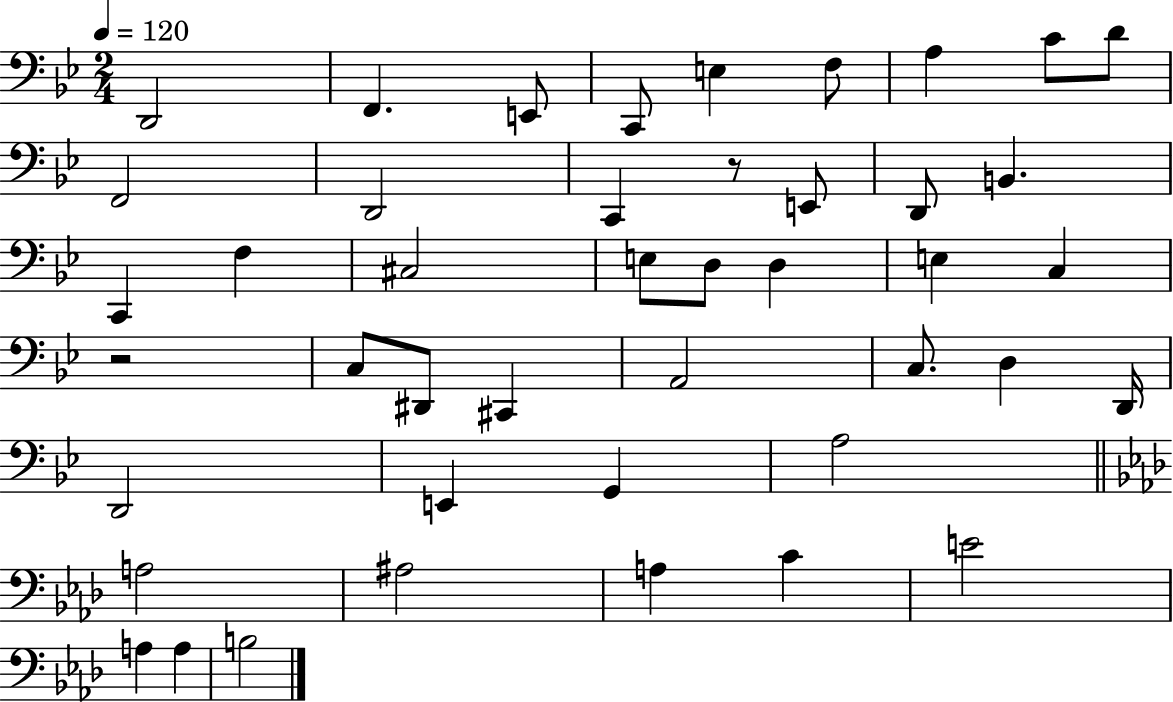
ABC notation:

X:1
T:
M:2/4
L:1/8
Q:1/4=120
K:Bb clef=bass
D,,4 | F,,3 =E,, | C,, =E,2 F, | A,2 C D |
F,,4 | D,,4 | C,,2 z =E,, | D,, =B,,3 |
C,,2 F,2 | ^C,4 | =E, D, D,2 | =E,2 C,2 |
z4 | C, ^D,, ^C,,2 | A,,4 | C,3/2 D,2 D,,/2 |
D,,4 | =E,,2 G,,2 | A,4 ||
K:Fm clef=bass
=A,4 | ^A,4 | =A,2 C2 | =E4 |
=A,2 =A,2 | =B,4 |]